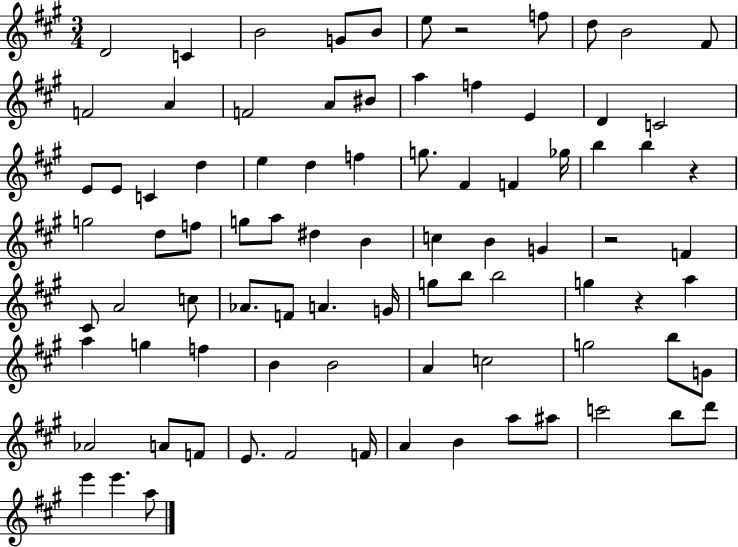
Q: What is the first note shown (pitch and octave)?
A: D4